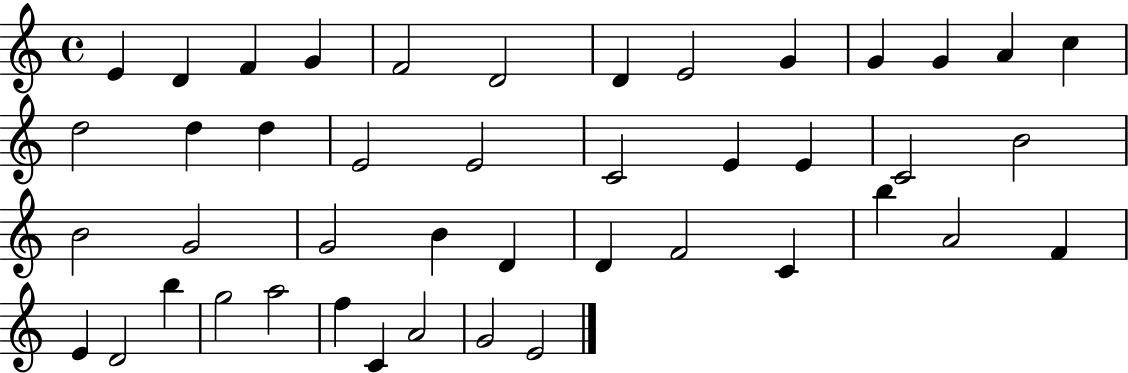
X:1
T:
M:C
L:1/8
K:C
E2 D2 F2 G2 | F4 D4 | D2 E4 G2 | G2 G2 A2 c2 |
d4 d2 d2 | E4 E4 | C4 E2 E2 | C4 B4 |
B4 G4 | G4 B2 D2 | D2 F4 C2 | b2 A4 F2 |
E2 D4 b2 | g4 a4 | f2 C2 A4 | G4 E4 |]